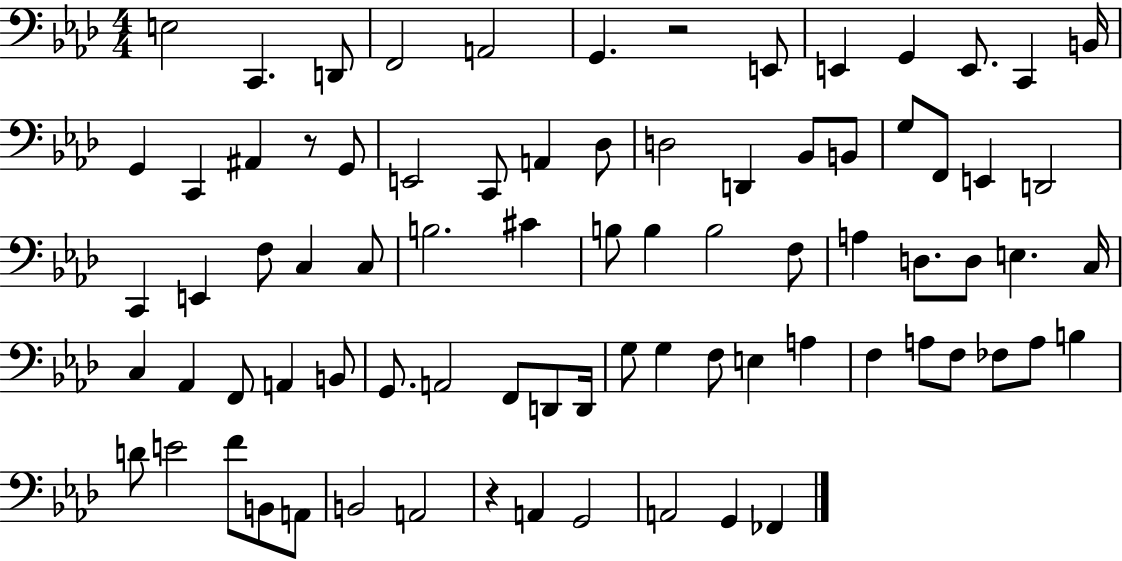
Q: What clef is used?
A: bass